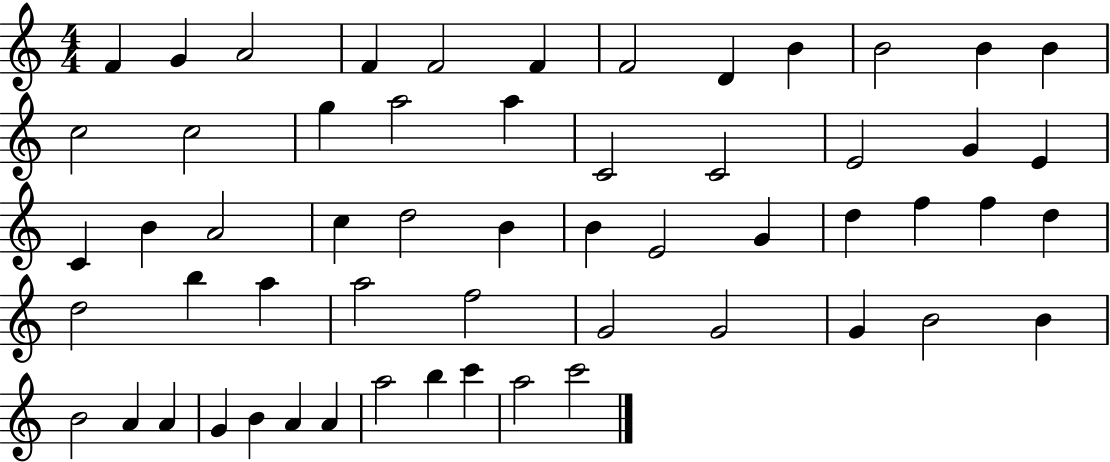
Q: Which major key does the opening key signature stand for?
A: C major